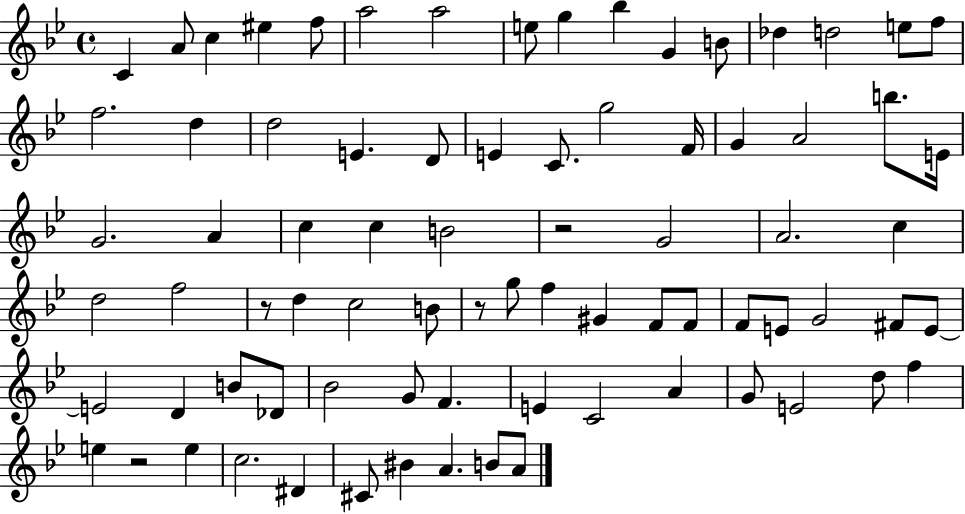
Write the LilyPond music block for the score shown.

{
  \clef treble
  \time 4/4
  \defaultTimeSignature
  \key bes \major
  c'4 a'8 c''4 eis''4 f''8 | a''2 a''2 | e''8 g''4 bes''4 g'4 b'8 | des''4 d''2 e''8 f''8 | \break f''2. d''4 | d''2 e'4. d'8 | e'4 c'8. g''2 f'16 | g'4 a'2 b''8. e'16 | \break g'2. a'4 | c''4 c''4 b'2 | r2 g'2 | a'2. c''4 | \break d''2 f''2 | r8 d''4 c''2 b'8 | r8 g''8 f''4 gis'4 f'8 f'8 | f'8 e'8 g'2 fis'8 e'8~ | \break e'2 d'4 b'8 des'8 | bes'2 g'8 f'4. | e'4 c'2 a'4 | g'8 e'2 d''8 f''4 | \break e''4 r2 e''4 | c''2. dis'4 | cis'8 bis'4 a'4. b'8 a'8 | \bar "|."
}